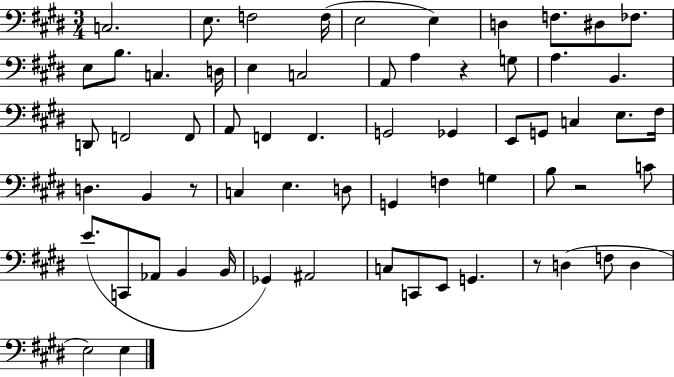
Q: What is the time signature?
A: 3/4